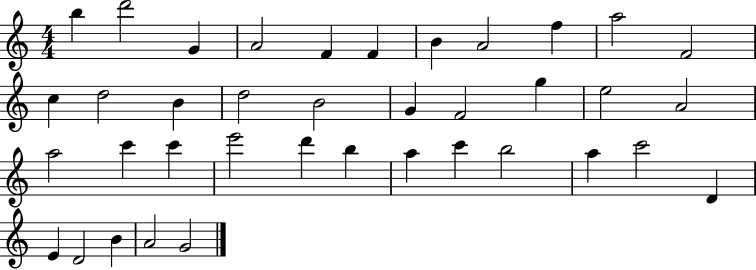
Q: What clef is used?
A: treble